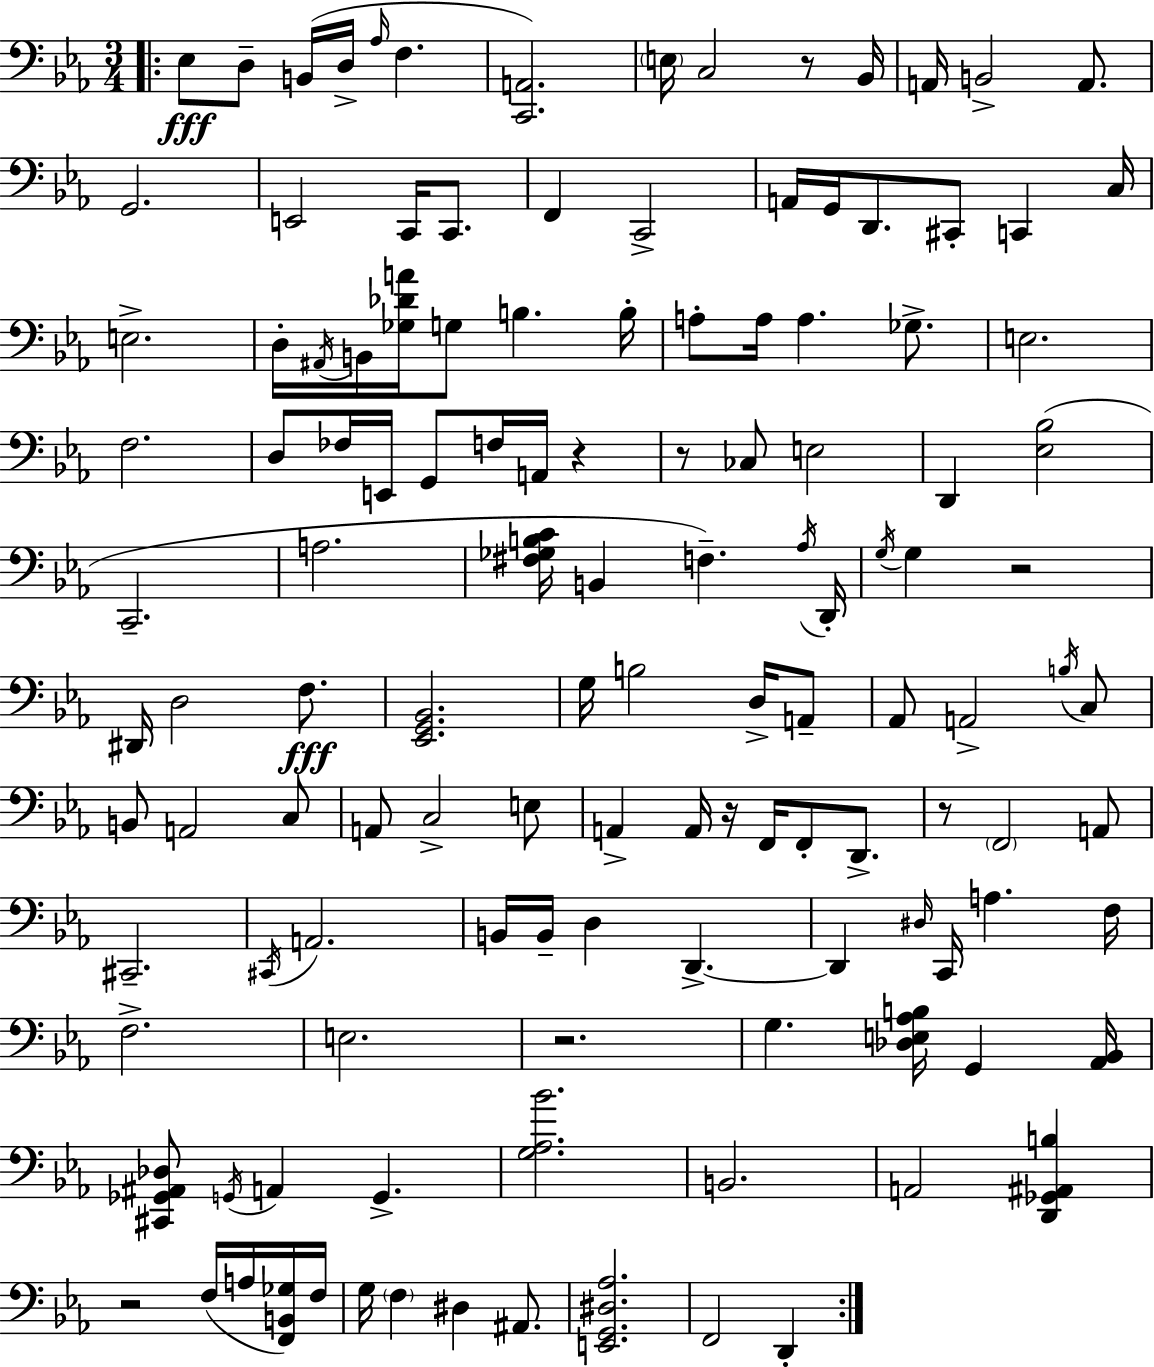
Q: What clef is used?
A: bass